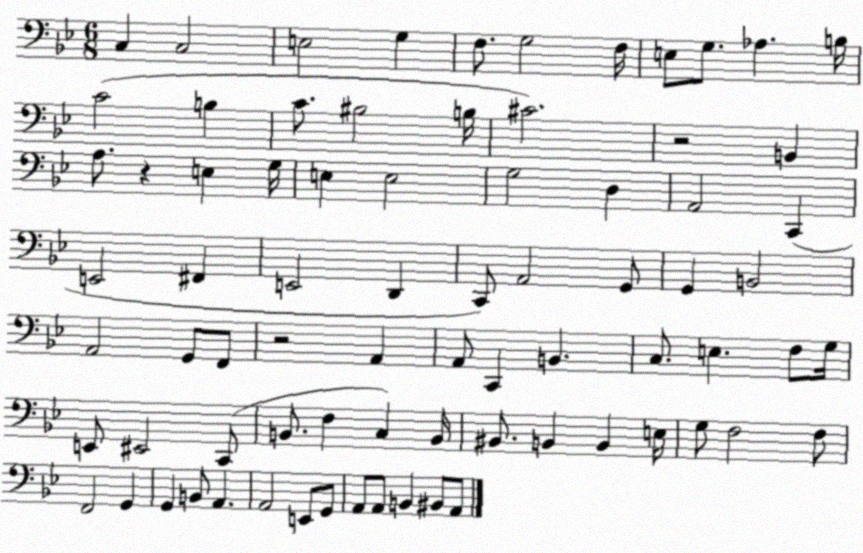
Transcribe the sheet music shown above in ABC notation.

X:1
T:
M:6/8
L:1/8
K:Bb clef=bass
C,2 C,4 | =E,4 G,2 | F,3/2 G,4 F,/2 | =E, G,3/2 _A,3 =B,/2 |
(C4 =B,2 | C3/2 ^B,4 =B,/2 | ^C6) | z4 =B,,2 |
A,3/2 z2 =E,2 G,/2 | =E,2 =E,4 | G,4 D,2 | A,,4 (C,,2 |
=E,,4 ^F,,2 | =E,,4 D,,2 | C,,) A,,4 G,, | G,,2 =B,,4 |
A,,4 G,, F,, | z4 A,,2 | A,, C,,2 =B,,3 | C,3/2 =E,3 F, G,/2 |
=E,, ^E,,4 (C,, | =B,,3/2 F,2 C,2) =B,,/2 | ^B,,3/2 =B,,2 =B,,2 =E,/2 | G, F,4 F, |
F,,4 G,,2 | G,,2 =B,, A,,3 | A,,4 =E,, G,, | A,, A,, =B,,2 ^B,, A,, |]